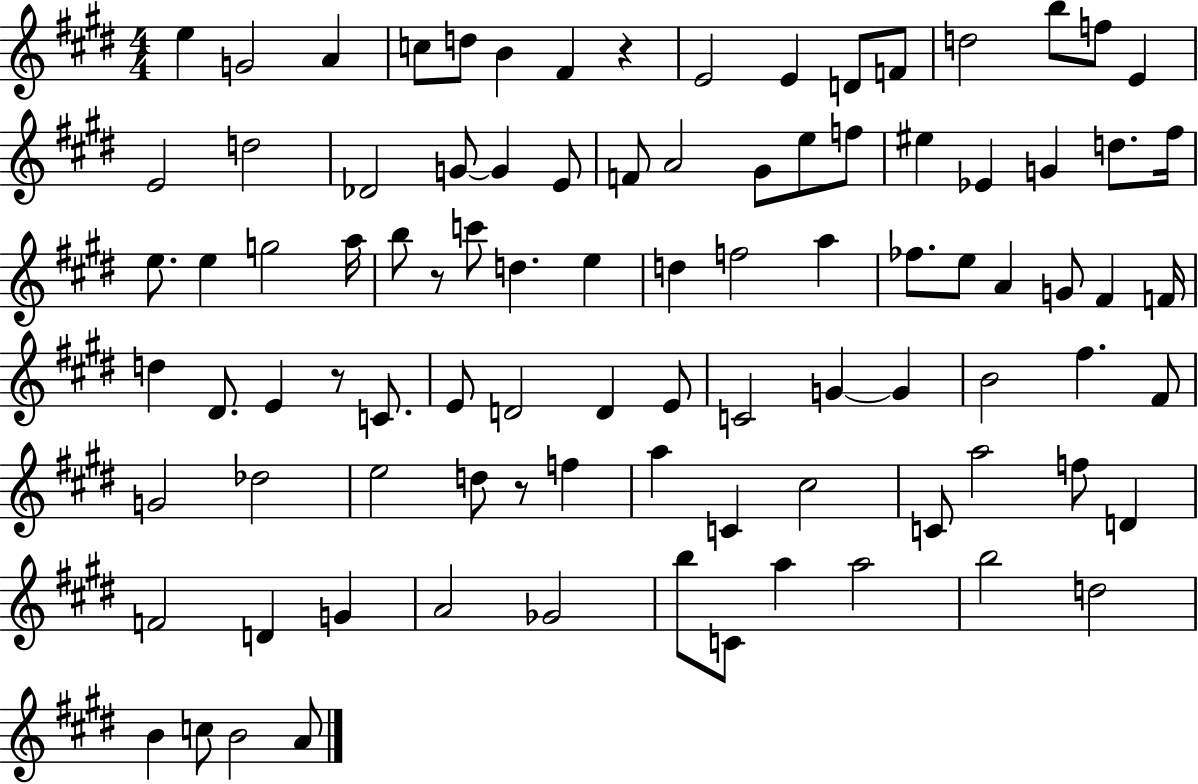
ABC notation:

X:1
T:
M:4/4
L:1/8
K:E
e2 =G4 A2 | =c =d B2 F2 z2 | E4 E2 =D =F | =d4 b =f E2 |
E4 =d4 | _D4 =G- =G2 E | =F A4 G e =f | ^e2 _E2 =G2 =d3/2 f/2 |
e3/2 e2 =g4 a/2 | b z =c' =d3 e2 | =d2 =f4 a2 | _f3/2 e A2 =G ^F2 =F/2 |
=d2 ^D3/2 E2 z =C3/2 | E =D4 =D2 E | =C4 =G2- =G2 | B4 f3 F |
=G4 _d4 | e4 =d z =f2 | a2 =C2 ^c4 | =C a4 =f =D2 |
=F4 =D2 =G2 | A4 _G4 | b =C a2 a4 | b4 =d4 |
B2 =c B4 A |]